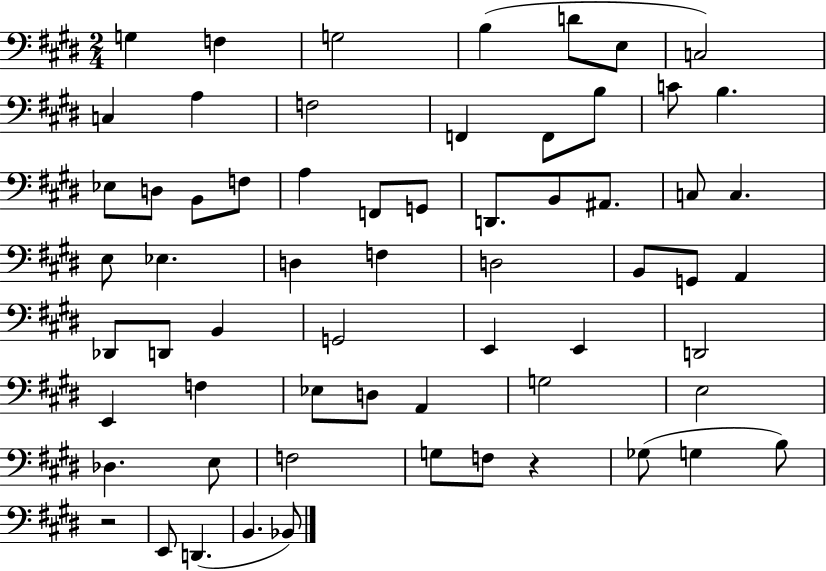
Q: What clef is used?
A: bass